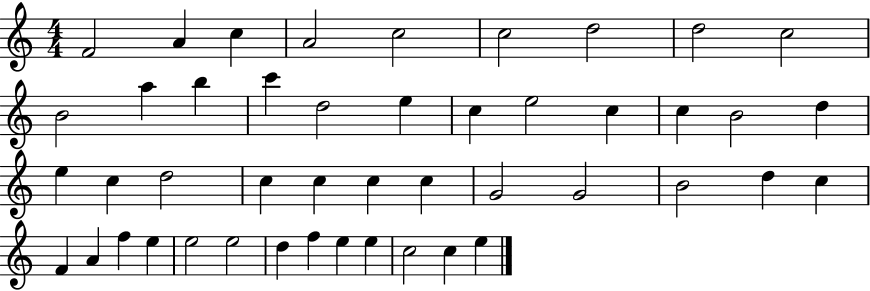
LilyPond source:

{
  \clef treble
  \numericTimeSignature
  \time 4/4
  \key c \major
  f'2 a'4 c''4 | a'2 c''2 | c''2 d''2 | d''2 c''2 | \break b'2 a''4 b''4 | c'''4 d''2 e''4 | c''4 e''2 c''4 | c''4 b'2 d''4 | \break e''4 c''4 d''2 | c''4 c''4 c''4 c''4 | g'2 g'2 | b'2 d''4 c''4 | \break f'4 a'4 f''4 e''4 | e''2 e''2 | d''4 f''4 e''4 e''4 | c''2 c''4 e''4 | \break \bar "|."
}